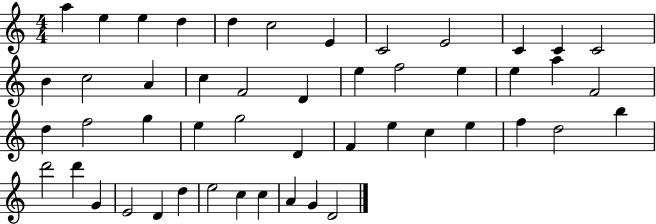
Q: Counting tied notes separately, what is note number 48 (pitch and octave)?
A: G4